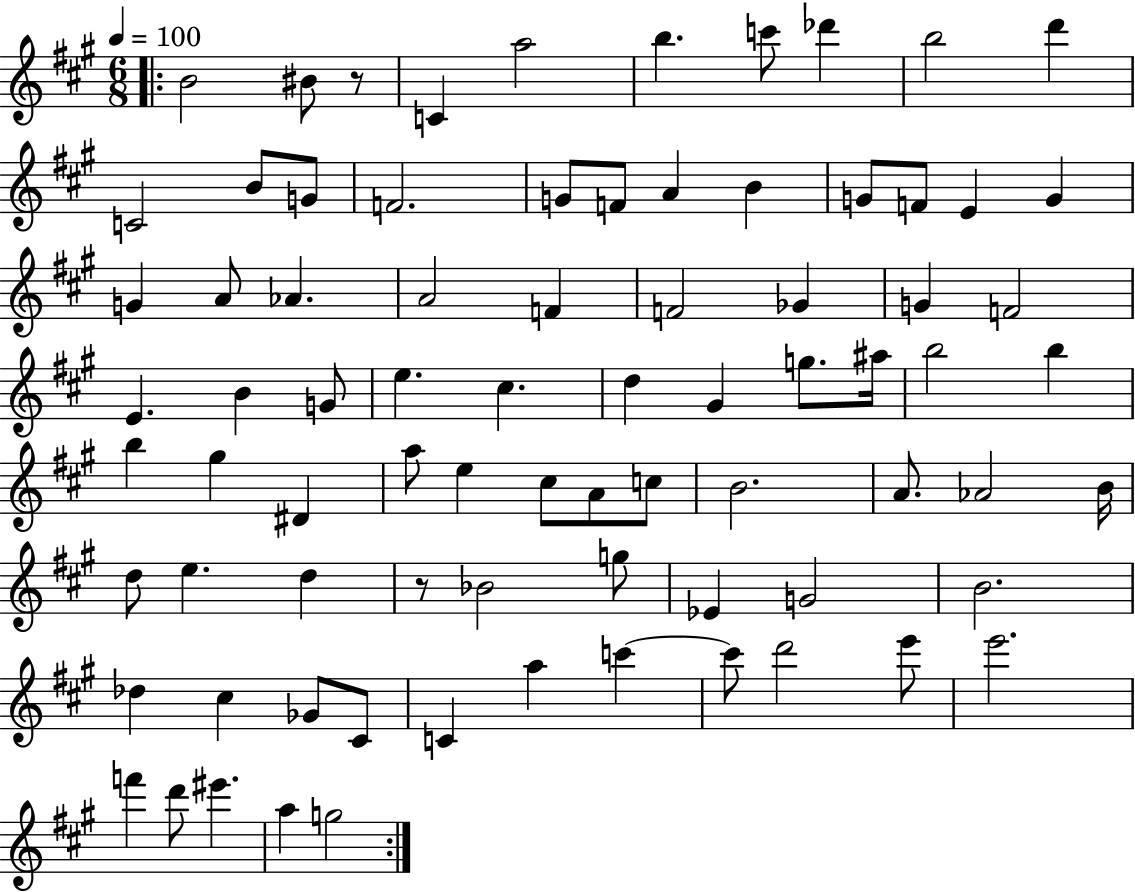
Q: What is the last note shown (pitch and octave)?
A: G5